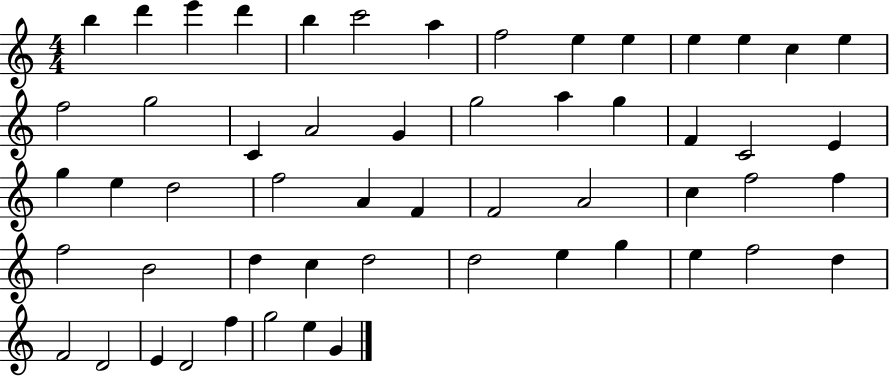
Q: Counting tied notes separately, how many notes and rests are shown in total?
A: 55